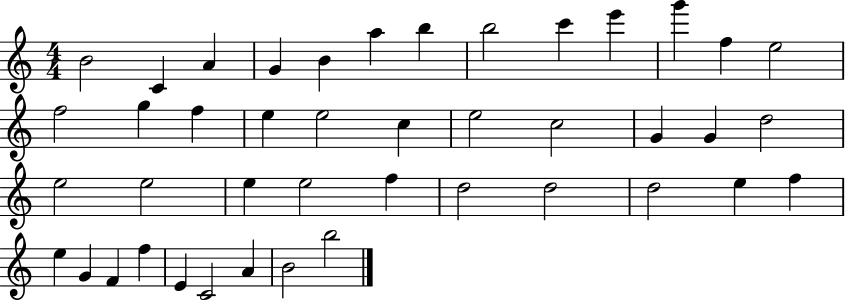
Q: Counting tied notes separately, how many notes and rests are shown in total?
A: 43